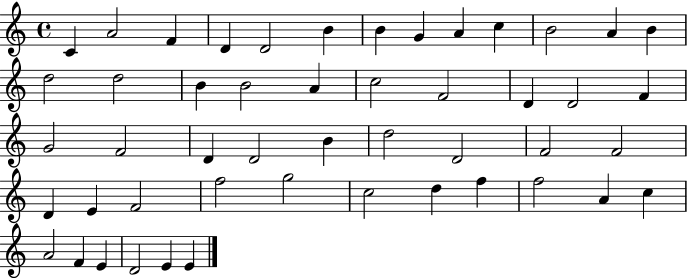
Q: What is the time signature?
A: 4/4